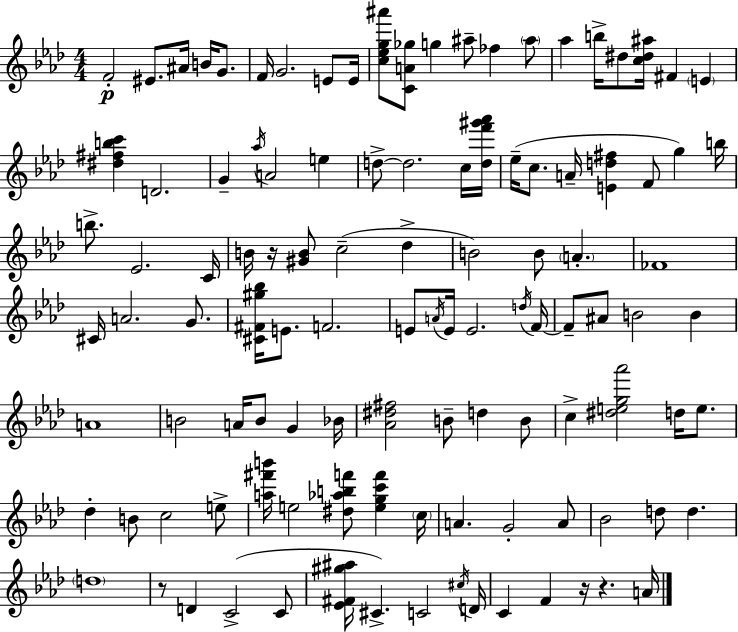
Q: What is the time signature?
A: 4/4